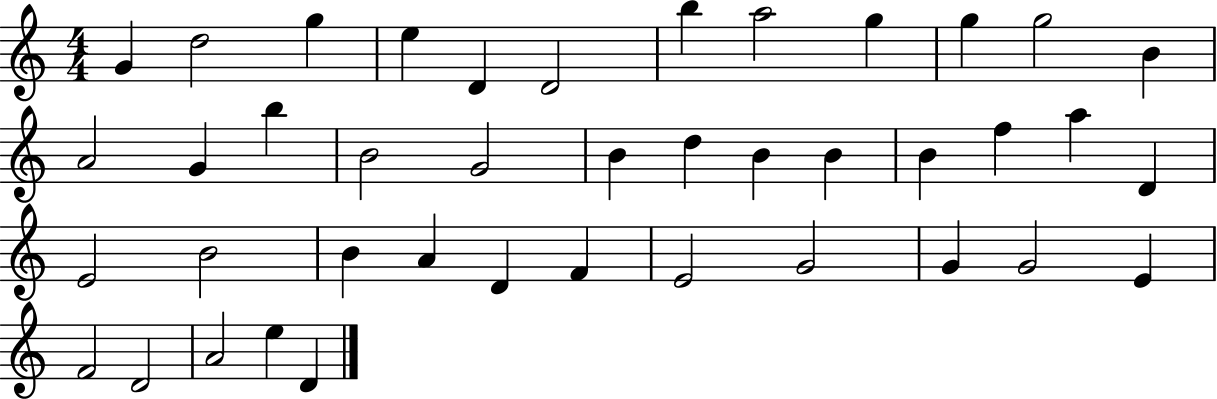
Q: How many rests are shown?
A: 0